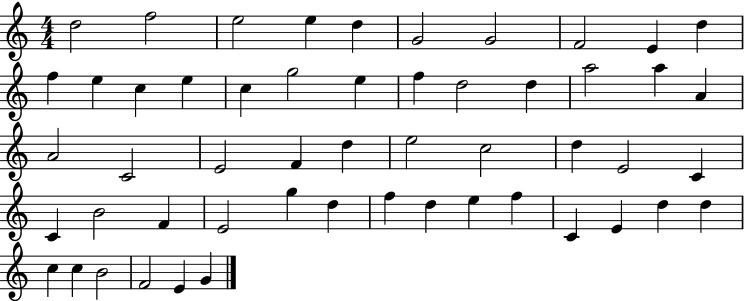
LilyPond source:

{
  \clef treble
  \numericTimeSignature
  \time 4/4
  \key c \major
  d''2 f''2 | e''2 e''4 d''4 | g'2 g'2 | f'2 e'4 d''4 | \break f''4 e''4 c''4 e''4 | c''4 g''2 e''4 | f''4 d''2 d''4 | a''2 a''4 a'4 | \break a'2 c'2 | e'2 f'4 d''4 | e''2 c''2 | d''4 e'2 c'4 | \break c'4 b'2 f'4 | e'2 g''4 d''4 | f''4 d''4 e''4 f''4 | c'4 e'4 d''4 d''4 | \break c''4 c''4 b'2 | f'2 e'4 g'4 | \bar "|."
}